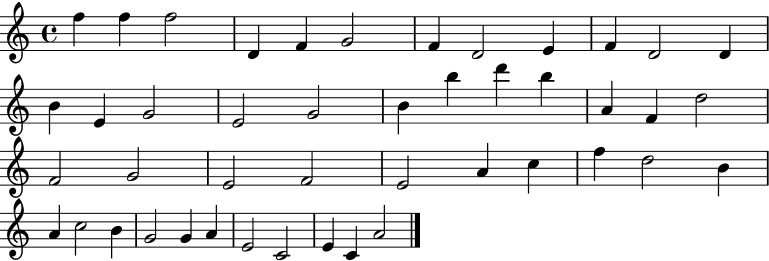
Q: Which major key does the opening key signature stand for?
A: C major